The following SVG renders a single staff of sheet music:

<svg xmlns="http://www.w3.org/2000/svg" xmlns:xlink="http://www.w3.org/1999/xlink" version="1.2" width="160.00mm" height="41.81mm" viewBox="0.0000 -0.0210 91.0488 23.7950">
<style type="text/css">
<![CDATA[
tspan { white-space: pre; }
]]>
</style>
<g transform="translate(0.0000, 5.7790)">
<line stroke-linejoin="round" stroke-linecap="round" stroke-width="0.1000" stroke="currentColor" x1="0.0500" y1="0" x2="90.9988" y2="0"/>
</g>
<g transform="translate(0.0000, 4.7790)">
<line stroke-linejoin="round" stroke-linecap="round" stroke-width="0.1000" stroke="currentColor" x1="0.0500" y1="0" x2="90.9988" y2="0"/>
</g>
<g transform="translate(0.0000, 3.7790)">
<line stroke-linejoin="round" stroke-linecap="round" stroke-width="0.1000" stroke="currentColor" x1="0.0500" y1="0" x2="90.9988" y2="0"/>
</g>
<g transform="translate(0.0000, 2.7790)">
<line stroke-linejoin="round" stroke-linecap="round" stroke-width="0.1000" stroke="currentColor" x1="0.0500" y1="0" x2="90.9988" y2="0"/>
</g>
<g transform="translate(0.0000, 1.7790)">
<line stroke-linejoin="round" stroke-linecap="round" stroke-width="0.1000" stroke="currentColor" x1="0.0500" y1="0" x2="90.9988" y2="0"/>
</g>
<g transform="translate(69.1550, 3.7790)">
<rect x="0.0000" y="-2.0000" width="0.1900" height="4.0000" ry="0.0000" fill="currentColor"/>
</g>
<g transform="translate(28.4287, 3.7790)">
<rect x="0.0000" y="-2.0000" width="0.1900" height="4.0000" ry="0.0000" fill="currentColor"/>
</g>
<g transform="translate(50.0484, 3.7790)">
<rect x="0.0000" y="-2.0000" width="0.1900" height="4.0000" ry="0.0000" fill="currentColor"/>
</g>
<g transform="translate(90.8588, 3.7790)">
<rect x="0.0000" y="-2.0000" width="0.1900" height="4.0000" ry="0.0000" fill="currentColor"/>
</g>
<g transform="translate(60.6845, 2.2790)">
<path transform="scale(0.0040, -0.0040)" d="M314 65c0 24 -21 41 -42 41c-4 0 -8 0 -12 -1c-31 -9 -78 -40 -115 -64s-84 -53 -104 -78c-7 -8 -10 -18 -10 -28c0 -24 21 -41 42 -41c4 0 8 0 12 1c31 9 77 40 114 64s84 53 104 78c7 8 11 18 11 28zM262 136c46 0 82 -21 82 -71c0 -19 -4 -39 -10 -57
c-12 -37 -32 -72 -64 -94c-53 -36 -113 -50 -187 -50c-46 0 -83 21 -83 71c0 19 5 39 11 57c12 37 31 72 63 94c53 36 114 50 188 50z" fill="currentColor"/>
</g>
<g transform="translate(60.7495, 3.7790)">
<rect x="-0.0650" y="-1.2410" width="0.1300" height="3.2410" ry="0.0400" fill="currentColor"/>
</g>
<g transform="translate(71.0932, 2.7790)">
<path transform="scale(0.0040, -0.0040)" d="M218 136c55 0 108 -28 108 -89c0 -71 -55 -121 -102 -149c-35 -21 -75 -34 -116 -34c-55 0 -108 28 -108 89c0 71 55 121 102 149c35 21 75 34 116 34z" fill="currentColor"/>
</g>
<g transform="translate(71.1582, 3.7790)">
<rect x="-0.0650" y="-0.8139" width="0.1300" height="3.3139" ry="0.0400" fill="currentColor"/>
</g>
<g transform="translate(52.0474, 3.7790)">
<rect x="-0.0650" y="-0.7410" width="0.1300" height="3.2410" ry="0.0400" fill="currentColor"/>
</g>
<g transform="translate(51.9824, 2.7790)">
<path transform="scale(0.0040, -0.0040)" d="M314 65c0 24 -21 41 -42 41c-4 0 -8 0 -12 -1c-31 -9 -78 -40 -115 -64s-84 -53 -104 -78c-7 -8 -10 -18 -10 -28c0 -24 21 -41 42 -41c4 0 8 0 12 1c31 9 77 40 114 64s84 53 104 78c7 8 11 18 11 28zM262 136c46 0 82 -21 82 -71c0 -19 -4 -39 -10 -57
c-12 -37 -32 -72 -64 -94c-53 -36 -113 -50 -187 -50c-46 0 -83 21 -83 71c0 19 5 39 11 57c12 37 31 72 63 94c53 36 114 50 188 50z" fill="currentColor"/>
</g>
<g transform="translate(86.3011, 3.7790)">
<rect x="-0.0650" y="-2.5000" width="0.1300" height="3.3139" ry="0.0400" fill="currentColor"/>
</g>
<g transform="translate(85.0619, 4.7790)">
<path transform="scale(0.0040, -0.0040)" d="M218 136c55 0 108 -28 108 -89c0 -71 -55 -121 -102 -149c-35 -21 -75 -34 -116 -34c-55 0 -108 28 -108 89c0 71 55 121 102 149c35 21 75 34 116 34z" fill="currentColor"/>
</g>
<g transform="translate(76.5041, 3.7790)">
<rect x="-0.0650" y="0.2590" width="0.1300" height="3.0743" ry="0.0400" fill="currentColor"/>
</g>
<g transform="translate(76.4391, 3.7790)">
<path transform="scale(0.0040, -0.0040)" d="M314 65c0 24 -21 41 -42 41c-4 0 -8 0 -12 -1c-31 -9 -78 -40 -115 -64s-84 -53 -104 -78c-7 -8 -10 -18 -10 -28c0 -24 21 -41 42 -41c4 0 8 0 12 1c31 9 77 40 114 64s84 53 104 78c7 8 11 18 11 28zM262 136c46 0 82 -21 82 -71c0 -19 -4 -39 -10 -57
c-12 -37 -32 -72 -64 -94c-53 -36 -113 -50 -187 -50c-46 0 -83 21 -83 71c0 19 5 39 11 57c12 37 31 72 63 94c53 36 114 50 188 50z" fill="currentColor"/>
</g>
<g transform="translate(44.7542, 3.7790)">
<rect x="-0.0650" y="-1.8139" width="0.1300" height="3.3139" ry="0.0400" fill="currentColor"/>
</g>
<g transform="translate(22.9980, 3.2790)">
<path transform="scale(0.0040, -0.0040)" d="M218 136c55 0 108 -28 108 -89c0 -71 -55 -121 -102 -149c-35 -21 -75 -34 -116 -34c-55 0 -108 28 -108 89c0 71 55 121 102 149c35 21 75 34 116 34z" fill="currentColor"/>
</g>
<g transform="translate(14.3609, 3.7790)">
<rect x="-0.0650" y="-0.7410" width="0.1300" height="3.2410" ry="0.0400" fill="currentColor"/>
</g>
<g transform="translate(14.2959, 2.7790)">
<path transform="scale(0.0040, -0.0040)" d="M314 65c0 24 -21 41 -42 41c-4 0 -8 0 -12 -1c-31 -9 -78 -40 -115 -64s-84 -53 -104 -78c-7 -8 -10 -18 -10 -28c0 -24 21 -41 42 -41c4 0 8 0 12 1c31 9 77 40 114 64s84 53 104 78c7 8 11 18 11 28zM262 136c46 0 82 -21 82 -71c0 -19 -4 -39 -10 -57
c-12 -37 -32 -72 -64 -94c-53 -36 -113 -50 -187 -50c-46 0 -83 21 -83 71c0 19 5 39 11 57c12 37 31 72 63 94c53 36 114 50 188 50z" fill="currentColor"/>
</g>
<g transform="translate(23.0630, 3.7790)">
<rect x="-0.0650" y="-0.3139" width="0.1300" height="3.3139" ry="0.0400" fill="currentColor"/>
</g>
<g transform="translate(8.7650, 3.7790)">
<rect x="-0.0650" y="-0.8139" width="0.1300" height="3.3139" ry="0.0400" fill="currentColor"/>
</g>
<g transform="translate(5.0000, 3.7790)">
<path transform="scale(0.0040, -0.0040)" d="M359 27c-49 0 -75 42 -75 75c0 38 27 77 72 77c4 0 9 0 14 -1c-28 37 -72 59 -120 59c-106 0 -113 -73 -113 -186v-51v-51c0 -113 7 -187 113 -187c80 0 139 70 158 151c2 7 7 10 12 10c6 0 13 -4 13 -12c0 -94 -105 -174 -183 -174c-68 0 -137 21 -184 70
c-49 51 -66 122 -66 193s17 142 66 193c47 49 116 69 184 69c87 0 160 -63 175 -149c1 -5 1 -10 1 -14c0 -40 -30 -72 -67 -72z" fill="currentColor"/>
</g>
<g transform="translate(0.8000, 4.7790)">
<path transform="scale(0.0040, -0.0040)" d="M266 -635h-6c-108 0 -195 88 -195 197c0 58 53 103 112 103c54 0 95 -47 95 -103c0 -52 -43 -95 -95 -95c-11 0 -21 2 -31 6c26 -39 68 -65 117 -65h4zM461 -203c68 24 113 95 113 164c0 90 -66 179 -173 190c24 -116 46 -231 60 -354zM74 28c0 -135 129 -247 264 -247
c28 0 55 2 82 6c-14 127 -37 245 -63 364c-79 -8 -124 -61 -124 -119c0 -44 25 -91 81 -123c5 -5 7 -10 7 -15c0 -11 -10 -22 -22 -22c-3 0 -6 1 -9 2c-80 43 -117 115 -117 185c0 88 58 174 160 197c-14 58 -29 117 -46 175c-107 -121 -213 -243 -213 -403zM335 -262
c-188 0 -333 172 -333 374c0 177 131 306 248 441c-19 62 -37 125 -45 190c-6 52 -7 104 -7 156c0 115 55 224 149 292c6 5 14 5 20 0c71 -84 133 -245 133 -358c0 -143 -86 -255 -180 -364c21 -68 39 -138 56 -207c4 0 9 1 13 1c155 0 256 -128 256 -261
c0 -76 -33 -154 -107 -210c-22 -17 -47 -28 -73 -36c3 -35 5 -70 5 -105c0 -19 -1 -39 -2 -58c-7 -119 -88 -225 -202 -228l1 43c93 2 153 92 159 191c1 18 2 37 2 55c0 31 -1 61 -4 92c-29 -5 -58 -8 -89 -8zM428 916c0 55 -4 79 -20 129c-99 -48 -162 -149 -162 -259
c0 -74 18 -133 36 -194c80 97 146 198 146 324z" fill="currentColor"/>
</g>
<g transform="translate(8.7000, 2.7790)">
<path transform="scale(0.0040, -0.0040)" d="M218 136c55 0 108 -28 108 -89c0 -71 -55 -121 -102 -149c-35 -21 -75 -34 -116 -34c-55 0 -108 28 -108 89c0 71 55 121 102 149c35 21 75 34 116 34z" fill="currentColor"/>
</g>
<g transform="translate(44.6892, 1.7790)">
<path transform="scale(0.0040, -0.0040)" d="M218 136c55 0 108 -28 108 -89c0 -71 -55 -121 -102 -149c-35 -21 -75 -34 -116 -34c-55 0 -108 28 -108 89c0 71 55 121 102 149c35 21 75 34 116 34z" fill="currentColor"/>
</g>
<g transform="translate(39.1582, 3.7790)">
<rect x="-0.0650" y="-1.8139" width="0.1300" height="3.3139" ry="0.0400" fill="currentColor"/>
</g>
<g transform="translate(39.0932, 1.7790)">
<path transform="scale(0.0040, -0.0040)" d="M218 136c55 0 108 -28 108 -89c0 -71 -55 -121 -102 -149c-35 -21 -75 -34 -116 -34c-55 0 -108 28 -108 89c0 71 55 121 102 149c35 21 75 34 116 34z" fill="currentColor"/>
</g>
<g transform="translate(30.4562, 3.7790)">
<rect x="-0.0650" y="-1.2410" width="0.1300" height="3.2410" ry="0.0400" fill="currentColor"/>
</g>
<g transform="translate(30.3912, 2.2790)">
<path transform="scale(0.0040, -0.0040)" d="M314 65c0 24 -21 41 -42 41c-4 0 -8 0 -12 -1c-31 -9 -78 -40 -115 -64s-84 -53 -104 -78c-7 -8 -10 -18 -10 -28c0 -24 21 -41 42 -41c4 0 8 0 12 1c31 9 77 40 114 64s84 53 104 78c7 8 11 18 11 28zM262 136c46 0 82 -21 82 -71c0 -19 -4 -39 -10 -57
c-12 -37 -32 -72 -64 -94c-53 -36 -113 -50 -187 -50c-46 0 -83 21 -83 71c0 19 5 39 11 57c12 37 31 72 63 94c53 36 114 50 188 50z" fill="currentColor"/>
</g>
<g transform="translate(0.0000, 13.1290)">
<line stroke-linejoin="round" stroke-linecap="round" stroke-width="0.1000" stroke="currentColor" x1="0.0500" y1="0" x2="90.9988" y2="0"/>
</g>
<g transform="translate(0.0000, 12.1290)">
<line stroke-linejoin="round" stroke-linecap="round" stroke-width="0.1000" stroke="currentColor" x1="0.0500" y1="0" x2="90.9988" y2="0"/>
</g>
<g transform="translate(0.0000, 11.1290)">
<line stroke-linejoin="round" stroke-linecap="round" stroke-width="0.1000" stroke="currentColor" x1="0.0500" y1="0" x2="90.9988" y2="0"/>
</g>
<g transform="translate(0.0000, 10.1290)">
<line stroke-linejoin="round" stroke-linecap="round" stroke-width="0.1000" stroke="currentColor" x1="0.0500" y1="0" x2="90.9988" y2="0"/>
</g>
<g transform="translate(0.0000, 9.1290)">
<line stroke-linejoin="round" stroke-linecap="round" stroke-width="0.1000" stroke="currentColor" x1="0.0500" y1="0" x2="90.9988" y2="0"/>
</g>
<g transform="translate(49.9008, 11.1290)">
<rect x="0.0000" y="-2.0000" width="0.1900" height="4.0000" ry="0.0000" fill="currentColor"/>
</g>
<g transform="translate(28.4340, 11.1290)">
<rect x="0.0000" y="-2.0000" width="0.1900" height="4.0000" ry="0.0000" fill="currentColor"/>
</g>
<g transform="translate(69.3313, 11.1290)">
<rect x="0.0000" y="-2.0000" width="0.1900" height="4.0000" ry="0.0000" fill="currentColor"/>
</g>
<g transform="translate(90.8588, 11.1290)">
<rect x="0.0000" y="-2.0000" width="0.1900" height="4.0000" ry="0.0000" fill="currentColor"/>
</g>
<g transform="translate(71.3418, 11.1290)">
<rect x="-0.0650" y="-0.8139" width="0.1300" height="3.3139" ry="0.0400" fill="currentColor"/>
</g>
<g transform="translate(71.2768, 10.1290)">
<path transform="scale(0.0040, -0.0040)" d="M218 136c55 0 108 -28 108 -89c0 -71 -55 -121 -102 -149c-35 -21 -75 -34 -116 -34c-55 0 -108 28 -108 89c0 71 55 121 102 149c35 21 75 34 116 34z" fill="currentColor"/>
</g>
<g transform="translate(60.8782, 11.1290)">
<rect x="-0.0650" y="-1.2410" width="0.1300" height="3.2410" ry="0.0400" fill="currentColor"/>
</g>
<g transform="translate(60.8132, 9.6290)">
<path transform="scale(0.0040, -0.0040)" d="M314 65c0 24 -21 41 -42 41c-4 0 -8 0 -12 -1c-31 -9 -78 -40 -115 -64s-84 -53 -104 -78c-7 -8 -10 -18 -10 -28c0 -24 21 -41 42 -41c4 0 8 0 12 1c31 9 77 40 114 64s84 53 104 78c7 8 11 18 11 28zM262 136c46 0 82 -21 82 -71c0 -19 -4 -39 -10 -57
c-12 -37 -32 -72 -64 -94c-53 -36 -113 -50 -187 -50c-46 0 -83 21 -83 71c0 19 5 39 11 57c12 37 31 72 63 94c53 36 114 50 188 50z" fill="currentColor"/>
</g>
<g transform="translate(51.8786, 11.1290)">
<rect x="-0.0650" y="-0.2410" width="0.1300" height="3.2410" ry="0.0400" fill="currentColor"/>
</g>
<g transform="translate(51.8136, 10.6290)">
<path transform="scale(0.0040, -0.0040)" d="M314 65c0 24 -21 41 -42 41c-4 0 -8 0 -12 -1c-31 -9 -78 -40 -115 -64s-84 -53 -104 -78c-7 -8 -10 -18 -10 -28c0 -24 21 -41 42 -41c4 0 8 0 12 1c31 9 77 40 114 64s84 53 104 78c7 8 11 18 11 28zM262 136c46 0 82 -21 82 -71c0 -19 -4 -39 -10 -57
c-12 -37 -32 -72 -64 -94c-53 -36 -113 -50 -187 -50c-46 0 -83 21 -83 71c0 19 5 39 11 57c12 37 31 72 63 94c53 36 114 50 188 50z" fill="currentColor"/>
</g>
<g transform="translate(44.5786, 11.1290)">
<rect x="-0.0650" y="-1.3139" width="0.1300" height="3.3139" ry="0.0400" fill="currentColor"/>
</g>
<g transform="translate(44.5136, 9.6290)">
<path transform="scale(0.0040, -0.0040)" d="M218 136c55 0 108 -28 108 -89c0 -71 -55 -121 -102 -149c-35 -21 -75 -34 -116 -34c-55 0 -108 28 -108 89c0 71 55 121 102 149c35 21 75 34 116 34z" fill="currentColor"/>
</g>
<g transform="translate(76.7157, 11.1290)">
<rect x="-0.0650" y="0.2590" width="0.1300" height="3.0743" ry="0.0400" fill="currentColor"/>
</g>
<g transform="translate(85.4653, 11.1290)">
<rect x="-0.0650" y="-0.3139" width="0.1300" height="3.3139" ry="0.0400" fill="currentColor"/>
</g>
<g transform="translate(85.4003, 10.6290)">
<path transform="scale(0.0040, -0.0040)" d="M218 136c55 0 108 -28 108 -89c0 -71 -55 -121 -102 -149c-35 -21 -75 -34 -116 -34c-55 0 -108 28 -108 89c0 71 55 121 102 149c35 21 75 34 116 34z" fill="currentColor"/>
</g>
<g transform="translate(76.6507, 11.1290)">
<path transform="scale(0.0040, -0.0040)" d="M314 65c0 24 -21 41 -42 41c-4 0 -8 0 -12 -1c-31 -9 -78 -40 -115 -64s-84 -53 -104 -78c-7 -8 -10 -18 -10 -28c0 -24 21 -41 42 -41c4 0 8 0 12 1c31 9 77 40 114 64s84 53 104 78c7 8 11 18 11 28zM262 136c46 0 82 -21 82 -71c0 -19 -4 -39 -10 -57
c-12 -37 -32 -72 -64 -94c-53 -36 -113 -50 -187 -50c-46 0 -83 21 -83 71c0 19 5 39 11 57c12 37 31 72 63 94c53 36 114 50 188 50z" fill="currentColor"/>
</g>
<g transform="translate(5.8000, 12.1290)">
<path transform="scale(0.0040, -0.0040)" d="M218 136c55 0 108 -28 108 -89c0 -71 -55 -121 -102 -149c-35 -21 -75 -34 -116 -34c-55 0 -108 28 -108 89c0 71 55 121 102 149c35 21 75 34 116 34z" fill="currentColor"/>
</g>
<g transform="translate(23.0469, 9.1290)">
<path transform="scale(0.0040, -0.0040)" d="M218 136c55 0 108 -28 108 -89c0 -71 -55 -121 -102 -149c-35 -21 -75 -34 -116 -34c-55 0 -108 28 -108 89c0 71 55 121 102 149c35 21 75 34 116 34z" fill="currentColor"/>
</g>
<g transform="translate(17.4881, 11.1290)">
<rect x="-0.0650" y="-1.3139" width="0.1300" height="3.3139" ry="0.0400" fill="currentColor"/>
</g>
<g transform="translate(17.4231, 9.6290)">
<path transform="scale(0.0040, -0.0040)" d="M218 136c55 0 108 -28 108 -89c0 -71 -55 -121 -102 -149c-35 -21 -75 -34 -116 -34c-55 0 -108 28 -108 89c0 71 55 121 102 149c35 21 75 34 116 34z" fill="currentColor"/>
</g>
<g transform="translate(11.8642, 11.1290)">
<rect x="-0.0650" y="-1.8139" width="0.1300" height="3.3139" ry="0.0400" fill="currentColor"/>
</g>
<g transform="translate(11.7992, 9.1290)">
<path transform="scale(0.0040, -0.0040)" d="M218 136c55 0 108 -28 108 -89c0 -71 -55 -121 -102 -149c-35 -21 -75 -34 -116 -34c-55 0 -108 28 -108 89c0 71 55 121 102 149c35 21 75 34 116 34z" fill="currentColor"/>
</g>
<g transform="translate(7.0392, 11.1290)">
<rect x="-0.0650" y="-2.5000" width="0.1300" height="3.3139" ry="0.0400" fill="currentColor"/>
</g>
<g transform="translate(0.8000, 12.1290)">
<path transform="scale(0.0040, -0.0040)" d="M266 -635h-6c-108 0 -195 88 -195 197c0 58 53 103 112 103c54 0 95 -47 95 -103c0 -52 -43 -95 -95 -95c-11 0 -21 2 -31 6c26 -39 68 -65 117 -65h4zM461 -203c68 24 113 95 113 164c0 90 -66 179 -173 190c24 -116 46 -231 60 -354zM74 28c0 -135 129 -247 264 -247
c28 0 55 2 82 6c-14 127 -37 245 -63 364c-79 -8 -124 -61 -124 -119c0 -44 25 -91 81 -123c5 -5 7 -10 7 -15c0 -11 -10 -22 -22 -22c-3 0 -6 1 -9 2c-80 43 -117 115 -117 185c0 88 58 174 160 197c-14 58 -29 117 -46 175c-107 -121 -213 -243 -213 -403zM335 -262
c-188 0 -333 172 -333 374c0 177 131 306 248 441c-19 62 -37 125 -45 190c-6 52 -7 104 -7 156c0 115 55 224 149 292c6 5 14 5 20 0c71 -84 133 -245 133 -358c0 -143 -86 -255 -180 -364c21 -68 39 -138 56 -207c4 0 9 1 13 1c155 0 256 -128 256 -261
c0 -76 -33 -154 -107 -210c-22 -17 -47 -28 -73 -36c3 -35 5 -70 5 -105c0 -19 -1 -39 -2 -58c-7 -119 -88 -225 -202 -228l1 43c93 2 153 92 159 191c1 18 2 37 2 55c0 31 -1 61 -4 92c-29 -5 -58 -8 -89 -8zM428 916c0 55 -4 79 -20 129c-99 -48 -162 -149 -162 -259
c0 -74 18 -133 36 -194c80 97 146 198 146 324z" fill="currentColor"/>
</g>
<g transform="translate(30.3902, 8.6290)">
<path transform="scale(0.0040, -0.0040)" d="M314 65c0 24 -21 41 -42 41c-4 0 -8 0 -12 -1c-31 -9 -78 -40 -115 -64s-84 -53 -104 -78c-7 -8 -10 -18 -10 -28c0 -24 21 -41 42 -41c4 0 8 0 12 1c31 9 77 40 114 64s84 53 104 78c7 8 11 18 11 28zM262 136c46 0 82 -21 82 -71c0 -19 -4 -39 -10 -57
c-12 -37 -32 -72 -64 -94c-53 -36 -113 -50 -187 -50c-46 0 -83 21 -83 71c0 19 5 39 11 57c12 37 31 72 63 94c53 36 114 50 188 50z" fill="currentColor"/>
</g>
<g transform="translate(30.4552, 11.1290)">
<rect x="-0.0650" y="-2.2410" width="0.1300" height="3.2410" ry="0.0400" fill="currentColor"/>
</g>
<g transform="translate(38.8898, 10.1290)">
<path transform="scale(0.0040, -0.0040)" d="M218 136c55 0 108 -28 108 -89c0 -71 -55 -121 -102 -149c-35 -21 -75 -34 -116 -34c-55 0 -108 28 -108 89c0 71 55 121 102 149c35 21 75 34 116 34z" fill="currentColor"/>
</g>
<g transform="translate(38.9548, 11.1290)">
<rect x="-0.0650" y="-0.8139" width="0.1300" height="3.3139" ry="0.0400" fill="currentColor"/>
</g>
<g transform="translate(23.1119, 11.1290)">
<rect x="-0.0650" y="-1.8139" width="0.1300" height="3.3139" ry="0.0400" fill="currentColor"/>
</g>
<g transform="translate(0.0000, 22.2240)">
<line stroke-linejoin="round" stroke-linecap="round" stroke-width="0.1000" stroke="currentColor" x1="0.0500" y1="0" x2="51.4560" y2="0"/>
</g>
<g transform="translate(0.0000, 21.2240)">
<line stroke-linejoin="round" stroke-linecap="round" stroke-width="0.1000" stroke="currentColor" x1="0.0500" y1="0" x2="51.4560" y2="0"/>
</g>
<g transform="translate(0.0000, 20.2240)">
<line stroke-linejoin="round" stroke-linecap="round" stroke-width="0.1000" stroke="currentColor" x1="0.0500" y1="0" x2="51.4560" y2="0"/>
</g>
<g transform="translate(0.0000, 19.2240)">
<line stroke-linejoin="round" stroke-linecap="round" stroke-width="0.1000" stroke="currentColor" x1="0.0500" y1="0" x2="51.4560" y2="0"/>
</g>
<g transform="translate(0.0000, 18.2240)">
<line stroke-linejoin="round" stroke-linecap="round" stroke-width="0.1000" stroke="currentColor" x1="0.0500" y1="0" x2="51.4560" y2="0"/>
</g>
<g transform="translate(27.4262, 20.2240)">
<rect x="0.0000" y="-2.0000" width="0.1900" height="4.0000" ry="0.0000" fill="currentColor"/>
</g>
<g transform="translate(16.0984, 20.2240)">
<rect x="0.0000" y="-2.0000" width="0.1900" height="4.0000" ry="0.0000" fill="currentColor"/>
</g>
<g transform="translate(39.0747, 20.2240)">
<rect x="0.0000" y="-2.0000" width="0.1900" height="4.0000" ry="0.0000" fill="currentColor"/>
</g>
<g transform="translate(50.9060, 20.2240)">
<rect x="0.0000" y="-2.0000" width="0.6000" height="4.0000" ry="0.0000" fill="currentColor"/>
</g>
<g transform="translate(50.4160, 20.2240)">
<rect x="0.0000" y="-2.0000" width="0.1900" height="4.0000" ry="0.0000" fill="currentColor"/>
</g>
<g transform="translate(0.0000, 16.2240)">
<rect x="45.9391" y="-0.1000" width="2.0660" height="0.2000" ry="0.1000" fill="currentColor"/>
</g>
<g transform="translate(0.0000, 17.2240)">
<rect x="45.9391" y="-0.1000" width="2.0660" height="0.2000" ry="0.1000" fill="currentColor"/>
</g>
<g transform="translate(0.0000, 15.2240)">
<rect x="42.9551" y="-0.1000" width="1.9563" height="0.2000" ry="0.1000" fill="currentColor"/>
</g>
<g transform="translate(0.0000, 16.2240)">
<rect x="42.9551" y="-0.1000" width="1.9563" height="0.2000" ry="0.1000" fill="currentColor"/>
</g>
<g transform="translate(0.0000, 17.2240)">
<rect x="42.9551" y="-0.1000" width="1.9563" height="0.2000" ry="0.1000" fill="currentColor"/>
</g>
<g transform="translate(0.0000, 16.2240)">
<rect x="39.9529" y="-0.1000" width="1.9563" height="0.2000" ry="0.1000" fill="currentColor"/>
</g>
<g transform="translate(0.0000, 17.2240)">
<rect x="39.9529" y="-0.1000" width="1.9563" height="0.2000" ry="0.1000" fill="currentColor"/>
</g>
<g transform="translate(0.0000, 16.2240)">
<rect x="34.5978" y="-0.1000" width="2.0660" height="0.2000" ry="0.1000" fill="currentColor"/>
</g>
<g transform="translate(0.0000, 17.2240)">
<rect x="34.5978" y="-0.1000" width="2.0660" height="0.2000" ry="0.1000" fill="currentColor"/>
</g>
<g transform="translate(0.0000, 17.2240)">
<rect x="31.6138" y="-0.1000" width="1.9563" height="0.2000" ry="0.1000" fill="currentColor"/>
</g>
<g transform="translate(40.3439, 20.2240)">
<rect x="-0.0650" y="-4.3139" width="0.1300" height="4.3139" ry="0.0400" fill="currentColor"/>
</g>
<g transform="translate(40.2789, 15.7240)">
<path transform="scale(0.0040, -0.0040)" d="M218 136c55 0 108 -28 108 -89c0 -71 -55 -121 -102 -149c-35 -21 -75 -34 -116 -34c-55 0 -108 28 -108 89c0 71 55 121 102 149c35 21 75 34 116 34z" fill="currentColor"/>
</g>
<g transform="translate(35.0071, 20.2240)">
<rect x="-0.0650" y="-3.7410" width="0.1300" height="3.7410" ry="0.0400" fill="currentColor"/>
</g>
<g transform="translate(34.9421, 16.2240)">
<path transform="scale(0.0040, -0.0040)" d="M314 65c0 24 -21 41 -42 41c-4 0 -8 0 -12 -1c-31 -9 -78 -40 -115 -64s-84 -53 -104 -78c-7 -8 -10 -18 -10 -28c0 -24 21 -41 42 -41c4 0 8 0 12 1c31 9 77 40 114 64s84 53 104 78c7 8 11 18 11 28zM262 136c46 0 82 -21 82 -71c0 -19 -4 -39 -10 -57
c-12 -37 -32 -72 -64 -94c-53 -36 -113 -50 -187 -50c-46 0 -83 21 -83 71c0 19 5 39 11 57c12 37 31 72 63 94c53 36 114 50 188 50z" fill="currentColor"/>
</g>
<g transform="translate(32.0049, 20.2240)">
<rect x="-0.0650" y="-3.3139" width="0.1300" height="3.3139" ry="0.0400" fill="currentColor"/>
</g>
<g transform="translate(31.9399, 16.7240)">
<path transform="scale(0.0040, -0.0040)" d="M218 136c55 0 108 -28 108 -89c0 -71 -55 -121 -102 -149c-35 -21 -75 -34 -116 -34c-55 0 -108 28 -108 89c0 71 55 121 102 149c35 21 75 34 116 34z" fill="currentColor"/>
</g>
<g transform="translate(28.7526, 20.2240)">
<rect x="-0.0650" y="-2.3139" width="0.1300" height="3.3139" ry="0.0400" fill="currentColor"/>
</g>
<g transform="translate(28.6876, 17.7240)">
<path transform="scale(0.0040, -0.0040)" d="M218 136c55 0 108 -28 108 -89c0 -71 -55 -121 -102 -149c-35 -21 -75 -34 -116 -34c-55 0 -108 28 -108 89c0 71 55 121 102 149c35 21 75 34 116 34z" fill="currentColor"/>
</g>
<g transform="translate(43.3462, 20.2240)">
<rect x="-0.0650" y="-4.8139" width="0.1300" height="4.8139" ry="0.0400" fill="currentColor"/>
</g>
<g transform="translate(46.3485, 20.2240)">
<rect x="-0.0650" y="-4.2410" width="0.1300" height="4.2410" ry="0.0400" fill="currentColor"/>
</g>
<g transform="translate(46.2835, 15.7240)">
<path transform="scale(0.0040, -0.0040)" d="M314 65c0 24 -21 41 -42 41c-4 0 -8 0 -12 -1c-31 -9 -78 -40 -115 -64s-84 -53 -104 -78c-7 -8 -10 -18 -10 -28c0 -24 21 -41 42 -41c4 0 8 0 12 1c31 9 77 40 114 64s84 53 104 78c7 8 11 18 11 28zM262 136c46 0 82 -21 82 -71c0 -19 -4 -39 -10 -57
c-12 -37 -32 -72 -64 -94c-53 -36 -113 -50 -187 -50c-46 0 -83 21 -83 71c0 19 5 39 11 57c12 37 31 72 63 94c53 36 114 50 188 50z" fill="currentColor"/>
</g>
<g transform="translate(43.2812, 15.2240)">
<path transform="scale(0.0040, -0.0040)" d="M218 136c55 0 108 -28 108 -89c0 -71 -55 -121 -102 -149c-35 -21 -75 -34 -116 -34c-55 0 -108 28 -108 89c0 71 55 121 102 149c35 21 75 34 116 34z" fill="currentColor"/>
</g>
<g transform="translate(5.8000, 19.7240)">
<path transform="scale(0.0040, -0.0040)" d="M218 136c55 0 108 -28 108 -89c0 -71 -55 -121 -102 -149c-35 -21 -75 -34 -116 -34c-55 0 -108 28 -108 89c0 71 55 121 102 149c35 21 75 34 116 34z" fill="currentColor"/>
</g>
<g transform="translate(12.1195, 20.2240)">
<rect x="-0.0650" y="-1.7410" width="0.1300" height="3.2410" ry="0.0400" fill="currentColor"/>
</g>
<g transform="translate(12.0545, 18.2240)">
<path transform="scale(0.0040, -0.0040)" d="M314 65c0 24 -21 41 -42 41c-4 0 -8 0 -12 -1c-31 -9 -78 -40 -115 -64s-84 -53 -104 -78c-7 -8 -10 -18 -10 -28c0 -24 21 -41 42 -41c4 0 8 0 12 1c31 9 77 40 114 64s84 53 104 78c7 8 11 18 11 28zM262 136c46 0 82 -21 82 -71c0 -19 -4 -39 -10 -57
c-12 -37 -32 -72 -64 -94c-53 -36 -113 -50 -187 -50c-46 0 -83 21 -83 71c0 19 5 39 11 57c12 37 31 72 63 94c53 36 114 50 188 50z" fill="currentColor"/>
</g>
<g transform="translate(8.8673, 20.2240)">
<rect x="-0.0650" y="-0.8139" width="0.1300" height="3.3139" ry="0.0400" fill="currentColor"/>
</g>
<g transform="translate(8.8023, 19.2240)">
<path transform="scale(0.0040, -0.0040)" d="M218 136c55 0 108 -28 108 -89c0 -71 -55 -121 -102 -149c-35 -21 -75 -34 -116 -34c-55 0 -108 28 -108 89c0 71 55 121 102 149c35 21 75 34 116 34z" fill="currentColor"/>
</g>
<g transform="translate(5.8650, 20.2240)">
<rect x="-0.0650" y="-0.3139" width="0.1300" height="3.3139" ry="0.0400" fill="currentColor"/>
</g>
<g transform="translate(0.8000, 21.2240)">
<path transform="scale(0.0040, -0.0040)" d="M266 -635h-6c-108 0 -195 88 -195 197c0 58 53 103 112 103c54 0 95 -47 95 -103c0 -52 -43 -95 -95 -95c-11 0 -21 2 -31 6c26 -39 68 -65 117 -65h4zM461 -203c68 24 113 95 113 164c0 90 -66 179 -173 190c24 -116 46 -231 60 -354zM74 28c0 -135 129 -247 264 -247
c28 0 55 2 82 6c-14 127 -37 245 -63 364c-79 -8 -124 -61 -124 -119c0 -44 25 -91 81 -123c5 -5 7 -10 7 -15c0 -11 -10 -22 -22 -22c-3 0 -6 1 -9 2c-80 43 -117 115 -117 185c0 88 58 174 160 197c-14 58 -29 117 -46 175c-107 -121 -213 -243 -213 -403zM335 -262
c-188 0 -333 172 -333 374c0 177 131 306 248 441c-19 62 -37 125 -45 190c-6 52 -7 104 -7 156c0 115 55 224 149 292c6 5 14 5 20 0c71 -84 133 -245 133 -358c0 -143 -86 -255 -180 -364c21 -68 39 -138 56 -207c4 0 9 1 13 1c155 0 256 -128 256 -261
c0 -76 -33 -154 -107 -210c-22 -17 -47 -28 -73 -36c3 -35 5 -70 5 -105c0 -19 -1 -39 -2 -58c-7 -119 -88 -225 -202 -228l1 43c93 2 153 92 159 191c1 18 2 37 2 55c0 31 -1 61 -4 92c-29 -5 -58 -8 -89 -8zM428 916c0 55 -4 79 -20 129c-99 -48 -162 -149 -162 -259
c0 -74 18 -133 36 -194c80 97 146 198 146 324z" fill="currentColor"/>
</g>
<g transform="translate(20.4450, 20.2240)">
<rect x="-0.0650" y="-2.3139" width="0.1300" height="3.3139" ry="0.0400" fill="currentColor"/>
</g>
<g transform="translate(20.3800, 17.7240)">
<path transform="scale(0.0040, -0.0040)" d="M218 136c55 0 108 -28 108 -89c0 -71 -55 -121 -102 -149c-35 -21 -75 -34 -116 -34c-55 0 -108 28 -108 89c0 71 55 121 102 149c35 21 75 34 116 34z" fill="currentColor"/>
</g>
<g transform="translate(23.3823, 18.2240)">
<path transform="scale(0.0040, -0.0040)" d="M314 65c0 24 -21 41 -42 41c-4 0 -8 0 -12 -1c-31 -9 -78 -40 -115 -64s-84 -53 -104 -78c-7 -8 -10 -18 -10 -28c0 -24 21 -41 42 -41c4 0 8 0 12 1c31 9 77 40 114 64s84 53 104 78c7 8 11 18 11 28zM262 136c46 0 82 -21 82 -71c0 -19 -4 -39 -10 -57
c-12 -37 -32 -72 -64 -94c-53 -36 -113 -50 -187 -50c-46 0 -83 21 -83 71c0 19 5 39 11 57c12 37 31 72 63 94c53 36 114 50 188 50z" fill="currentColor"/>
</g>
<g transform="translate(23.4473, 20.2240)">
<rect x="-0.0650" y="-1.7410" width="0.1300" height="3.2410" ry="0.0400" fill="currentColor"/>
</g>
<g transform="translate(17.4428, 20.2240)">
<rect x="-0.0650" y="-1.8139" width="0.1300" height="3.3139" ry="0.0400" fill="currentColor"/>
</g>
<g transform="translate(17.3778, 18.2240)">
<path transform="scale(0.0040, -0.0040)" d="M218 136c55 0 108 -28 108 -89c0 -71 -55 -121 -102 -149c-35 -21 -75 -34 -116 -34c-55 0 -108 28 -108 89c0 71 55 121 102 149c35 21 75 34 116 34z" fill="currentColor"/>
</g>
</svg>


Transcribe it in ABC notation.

X:1
T:
M:C
L:1/8
K:C
d2 d4 c2 | e4 f2 f2 | d4 e4 | d2 B4 G2 |
G2 f2 e2 f2 | g4 d2 e2 | c4 e4 | d2 B4 c2 |
c2 d2 f4 | f2 g2 f4 | g2 b2 c'4 | d'2 e'2 d'4 |]